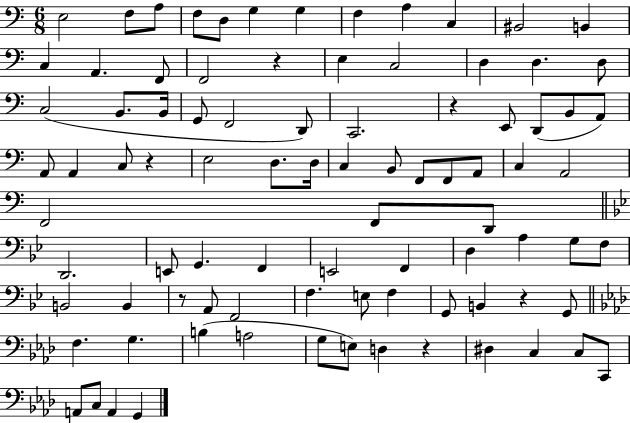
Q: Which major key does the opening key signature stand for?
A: C major